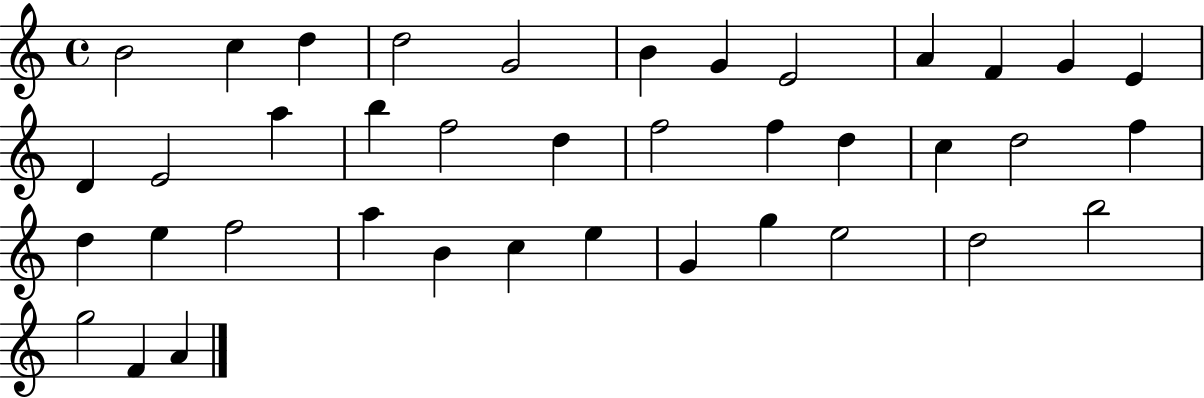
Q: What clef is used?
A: treble